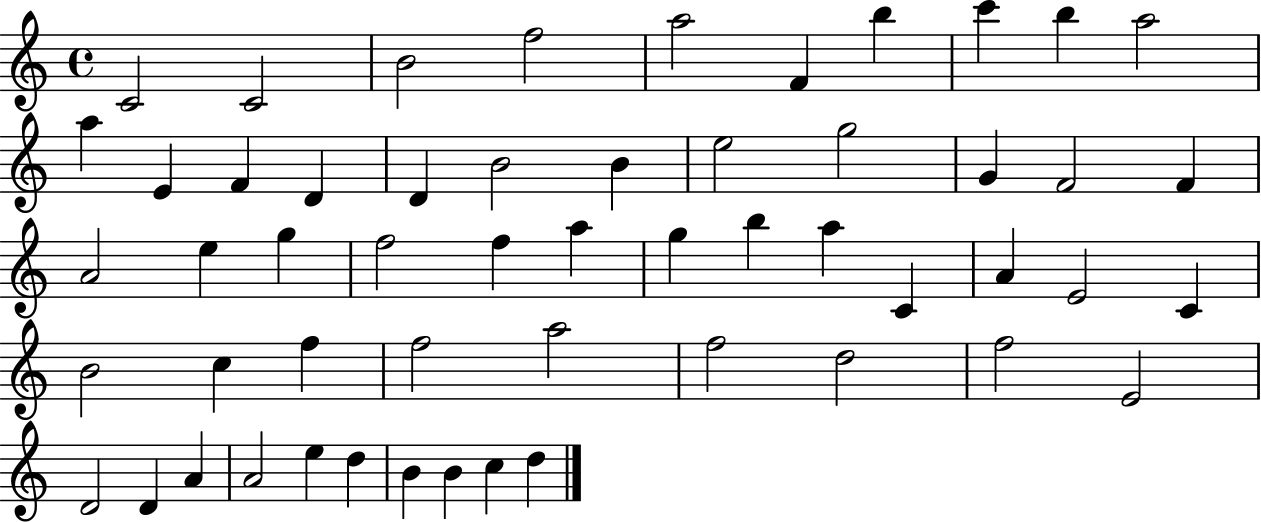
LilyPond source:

{
  \clef treble
  \time 4/4
  \defaultTimeSignature
  \key c \major
  c'2 c'2 | b'2 f''2 | a''2 f'4 b''4 | c'''4 b''4 a''2 | \break a''4 e'4 f'4 d'4 | d'4 b'2 b'4 | e''2 g''2 | g'4 f'2 f'4 | \break a'2 e''4 g''4 | f''2 f''4 a''4 | g''4 b''4 a''4 c'4 | a'4 e'2 c'4 | \break b'2 c''4 f''4 | f''2 a''2 | f''2 d''2 | f''2 e'2 | \break d'2 d'4 a'4 | a'2 e''4 d''4 | b'4 b'4 c''4 d''4 | \bar "|."
}